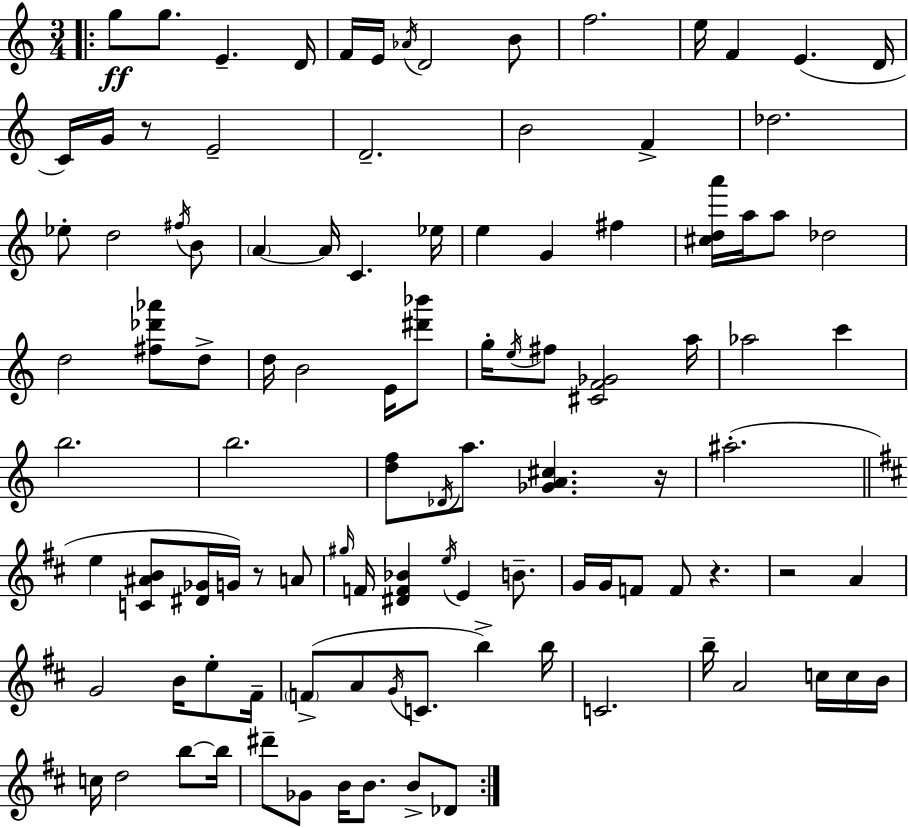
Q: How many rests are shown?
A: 5